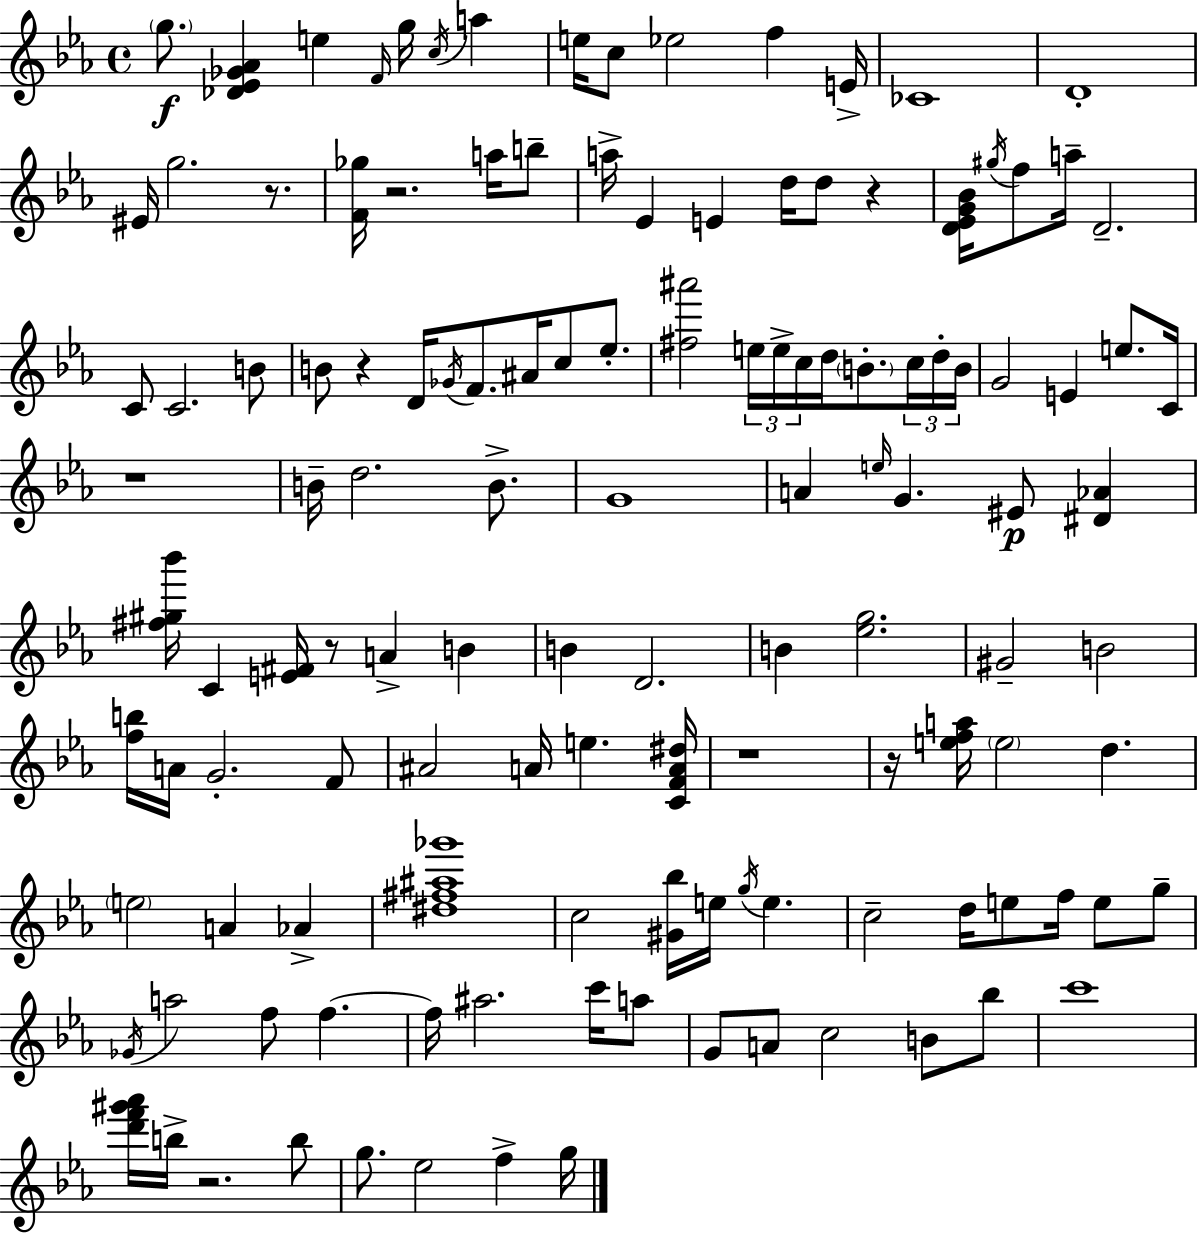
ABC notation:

X:1
T:
M:C
L:1/8
K:Cm
!f!g3/2 [_DE_GA]2 =e2 {F/2} =g/2 {/c/2} =a2 | =e/2 c _e4 f2 !accent!=E/2 | _C8 | .D8 |
^E/2 g6 z3/2 | [F_g]/2 z6 =a/2 !tenuto!=b | !accent!=a/2 E2 =E2 d/2 d z2 | [DEGB]/2 {/^g/2} f !tenuto!=a/2 !tenuto!D6 |
C C6 =B | =B z2 D/2 {/_G/2} F3/2 ^A/2 c .e3/2 | [^f^a']4 (3=e/2 !accent!=e/2 c/2 d/2 .=B3/2 (3c/2 .d/2 =B/2 | G4 =E2 =e3/2 C/2 |
z8 | !tenuto!=B/2 d6 !accent!=B3/2 | G8 | =A2 {=e/2} G3 !p!^E [^D_A]2 |
[^f^gb']/2 C2 [=E^F]/2 z !accent!=A2 =B2 | =B2 D6 | =B2 [eg]6 | !tenuto!^G4 =B4 |
[f=b]/2 =A/2 .G6 F | ^A4 =A/2 =e3 [CF=A^d]/2 | z8 | z/2 [=ef=a]/2 =e4 d3 |
=e4 =A2 !accent!_A2 | [^d^f^a_g']8 | c4 [^Gb]/2 =e/2 {/=g/2} =e3 | !tenuto!c4 d/2 =e f/2 =e !tenuto!g |
{/_G/2} =a4 f f3- | f/2 ^a6 c'/2 =a | G =A c4 =B _b | c'8 |
[d'f'^g'a']/2 !accent!=b/2 z6 =b | g3/2 e4 !accent!f2 g/2 |]